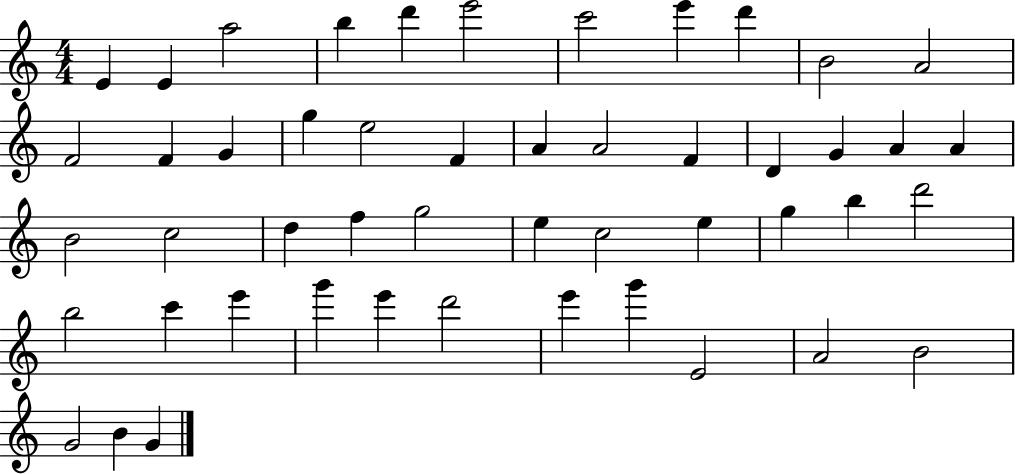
E4/q E4/q A5/h B5/q D6/q E6/h C6/h E6/q D6/q B4/h A4/h F4/h F4/q G4/q G5/q E5/h F4/q A4/q A4/h F4/q D4/q G4/q A4/q A4/q B4/h C5/h D5/q F5/q G5/h E5/q C5/h E5/q G5/q B5/q D6/h B5/h C6/q E6/q G6/q E6/q D6/h E6/q G6/q E4/h A4/h B4/h G4/h B4/q G4/q